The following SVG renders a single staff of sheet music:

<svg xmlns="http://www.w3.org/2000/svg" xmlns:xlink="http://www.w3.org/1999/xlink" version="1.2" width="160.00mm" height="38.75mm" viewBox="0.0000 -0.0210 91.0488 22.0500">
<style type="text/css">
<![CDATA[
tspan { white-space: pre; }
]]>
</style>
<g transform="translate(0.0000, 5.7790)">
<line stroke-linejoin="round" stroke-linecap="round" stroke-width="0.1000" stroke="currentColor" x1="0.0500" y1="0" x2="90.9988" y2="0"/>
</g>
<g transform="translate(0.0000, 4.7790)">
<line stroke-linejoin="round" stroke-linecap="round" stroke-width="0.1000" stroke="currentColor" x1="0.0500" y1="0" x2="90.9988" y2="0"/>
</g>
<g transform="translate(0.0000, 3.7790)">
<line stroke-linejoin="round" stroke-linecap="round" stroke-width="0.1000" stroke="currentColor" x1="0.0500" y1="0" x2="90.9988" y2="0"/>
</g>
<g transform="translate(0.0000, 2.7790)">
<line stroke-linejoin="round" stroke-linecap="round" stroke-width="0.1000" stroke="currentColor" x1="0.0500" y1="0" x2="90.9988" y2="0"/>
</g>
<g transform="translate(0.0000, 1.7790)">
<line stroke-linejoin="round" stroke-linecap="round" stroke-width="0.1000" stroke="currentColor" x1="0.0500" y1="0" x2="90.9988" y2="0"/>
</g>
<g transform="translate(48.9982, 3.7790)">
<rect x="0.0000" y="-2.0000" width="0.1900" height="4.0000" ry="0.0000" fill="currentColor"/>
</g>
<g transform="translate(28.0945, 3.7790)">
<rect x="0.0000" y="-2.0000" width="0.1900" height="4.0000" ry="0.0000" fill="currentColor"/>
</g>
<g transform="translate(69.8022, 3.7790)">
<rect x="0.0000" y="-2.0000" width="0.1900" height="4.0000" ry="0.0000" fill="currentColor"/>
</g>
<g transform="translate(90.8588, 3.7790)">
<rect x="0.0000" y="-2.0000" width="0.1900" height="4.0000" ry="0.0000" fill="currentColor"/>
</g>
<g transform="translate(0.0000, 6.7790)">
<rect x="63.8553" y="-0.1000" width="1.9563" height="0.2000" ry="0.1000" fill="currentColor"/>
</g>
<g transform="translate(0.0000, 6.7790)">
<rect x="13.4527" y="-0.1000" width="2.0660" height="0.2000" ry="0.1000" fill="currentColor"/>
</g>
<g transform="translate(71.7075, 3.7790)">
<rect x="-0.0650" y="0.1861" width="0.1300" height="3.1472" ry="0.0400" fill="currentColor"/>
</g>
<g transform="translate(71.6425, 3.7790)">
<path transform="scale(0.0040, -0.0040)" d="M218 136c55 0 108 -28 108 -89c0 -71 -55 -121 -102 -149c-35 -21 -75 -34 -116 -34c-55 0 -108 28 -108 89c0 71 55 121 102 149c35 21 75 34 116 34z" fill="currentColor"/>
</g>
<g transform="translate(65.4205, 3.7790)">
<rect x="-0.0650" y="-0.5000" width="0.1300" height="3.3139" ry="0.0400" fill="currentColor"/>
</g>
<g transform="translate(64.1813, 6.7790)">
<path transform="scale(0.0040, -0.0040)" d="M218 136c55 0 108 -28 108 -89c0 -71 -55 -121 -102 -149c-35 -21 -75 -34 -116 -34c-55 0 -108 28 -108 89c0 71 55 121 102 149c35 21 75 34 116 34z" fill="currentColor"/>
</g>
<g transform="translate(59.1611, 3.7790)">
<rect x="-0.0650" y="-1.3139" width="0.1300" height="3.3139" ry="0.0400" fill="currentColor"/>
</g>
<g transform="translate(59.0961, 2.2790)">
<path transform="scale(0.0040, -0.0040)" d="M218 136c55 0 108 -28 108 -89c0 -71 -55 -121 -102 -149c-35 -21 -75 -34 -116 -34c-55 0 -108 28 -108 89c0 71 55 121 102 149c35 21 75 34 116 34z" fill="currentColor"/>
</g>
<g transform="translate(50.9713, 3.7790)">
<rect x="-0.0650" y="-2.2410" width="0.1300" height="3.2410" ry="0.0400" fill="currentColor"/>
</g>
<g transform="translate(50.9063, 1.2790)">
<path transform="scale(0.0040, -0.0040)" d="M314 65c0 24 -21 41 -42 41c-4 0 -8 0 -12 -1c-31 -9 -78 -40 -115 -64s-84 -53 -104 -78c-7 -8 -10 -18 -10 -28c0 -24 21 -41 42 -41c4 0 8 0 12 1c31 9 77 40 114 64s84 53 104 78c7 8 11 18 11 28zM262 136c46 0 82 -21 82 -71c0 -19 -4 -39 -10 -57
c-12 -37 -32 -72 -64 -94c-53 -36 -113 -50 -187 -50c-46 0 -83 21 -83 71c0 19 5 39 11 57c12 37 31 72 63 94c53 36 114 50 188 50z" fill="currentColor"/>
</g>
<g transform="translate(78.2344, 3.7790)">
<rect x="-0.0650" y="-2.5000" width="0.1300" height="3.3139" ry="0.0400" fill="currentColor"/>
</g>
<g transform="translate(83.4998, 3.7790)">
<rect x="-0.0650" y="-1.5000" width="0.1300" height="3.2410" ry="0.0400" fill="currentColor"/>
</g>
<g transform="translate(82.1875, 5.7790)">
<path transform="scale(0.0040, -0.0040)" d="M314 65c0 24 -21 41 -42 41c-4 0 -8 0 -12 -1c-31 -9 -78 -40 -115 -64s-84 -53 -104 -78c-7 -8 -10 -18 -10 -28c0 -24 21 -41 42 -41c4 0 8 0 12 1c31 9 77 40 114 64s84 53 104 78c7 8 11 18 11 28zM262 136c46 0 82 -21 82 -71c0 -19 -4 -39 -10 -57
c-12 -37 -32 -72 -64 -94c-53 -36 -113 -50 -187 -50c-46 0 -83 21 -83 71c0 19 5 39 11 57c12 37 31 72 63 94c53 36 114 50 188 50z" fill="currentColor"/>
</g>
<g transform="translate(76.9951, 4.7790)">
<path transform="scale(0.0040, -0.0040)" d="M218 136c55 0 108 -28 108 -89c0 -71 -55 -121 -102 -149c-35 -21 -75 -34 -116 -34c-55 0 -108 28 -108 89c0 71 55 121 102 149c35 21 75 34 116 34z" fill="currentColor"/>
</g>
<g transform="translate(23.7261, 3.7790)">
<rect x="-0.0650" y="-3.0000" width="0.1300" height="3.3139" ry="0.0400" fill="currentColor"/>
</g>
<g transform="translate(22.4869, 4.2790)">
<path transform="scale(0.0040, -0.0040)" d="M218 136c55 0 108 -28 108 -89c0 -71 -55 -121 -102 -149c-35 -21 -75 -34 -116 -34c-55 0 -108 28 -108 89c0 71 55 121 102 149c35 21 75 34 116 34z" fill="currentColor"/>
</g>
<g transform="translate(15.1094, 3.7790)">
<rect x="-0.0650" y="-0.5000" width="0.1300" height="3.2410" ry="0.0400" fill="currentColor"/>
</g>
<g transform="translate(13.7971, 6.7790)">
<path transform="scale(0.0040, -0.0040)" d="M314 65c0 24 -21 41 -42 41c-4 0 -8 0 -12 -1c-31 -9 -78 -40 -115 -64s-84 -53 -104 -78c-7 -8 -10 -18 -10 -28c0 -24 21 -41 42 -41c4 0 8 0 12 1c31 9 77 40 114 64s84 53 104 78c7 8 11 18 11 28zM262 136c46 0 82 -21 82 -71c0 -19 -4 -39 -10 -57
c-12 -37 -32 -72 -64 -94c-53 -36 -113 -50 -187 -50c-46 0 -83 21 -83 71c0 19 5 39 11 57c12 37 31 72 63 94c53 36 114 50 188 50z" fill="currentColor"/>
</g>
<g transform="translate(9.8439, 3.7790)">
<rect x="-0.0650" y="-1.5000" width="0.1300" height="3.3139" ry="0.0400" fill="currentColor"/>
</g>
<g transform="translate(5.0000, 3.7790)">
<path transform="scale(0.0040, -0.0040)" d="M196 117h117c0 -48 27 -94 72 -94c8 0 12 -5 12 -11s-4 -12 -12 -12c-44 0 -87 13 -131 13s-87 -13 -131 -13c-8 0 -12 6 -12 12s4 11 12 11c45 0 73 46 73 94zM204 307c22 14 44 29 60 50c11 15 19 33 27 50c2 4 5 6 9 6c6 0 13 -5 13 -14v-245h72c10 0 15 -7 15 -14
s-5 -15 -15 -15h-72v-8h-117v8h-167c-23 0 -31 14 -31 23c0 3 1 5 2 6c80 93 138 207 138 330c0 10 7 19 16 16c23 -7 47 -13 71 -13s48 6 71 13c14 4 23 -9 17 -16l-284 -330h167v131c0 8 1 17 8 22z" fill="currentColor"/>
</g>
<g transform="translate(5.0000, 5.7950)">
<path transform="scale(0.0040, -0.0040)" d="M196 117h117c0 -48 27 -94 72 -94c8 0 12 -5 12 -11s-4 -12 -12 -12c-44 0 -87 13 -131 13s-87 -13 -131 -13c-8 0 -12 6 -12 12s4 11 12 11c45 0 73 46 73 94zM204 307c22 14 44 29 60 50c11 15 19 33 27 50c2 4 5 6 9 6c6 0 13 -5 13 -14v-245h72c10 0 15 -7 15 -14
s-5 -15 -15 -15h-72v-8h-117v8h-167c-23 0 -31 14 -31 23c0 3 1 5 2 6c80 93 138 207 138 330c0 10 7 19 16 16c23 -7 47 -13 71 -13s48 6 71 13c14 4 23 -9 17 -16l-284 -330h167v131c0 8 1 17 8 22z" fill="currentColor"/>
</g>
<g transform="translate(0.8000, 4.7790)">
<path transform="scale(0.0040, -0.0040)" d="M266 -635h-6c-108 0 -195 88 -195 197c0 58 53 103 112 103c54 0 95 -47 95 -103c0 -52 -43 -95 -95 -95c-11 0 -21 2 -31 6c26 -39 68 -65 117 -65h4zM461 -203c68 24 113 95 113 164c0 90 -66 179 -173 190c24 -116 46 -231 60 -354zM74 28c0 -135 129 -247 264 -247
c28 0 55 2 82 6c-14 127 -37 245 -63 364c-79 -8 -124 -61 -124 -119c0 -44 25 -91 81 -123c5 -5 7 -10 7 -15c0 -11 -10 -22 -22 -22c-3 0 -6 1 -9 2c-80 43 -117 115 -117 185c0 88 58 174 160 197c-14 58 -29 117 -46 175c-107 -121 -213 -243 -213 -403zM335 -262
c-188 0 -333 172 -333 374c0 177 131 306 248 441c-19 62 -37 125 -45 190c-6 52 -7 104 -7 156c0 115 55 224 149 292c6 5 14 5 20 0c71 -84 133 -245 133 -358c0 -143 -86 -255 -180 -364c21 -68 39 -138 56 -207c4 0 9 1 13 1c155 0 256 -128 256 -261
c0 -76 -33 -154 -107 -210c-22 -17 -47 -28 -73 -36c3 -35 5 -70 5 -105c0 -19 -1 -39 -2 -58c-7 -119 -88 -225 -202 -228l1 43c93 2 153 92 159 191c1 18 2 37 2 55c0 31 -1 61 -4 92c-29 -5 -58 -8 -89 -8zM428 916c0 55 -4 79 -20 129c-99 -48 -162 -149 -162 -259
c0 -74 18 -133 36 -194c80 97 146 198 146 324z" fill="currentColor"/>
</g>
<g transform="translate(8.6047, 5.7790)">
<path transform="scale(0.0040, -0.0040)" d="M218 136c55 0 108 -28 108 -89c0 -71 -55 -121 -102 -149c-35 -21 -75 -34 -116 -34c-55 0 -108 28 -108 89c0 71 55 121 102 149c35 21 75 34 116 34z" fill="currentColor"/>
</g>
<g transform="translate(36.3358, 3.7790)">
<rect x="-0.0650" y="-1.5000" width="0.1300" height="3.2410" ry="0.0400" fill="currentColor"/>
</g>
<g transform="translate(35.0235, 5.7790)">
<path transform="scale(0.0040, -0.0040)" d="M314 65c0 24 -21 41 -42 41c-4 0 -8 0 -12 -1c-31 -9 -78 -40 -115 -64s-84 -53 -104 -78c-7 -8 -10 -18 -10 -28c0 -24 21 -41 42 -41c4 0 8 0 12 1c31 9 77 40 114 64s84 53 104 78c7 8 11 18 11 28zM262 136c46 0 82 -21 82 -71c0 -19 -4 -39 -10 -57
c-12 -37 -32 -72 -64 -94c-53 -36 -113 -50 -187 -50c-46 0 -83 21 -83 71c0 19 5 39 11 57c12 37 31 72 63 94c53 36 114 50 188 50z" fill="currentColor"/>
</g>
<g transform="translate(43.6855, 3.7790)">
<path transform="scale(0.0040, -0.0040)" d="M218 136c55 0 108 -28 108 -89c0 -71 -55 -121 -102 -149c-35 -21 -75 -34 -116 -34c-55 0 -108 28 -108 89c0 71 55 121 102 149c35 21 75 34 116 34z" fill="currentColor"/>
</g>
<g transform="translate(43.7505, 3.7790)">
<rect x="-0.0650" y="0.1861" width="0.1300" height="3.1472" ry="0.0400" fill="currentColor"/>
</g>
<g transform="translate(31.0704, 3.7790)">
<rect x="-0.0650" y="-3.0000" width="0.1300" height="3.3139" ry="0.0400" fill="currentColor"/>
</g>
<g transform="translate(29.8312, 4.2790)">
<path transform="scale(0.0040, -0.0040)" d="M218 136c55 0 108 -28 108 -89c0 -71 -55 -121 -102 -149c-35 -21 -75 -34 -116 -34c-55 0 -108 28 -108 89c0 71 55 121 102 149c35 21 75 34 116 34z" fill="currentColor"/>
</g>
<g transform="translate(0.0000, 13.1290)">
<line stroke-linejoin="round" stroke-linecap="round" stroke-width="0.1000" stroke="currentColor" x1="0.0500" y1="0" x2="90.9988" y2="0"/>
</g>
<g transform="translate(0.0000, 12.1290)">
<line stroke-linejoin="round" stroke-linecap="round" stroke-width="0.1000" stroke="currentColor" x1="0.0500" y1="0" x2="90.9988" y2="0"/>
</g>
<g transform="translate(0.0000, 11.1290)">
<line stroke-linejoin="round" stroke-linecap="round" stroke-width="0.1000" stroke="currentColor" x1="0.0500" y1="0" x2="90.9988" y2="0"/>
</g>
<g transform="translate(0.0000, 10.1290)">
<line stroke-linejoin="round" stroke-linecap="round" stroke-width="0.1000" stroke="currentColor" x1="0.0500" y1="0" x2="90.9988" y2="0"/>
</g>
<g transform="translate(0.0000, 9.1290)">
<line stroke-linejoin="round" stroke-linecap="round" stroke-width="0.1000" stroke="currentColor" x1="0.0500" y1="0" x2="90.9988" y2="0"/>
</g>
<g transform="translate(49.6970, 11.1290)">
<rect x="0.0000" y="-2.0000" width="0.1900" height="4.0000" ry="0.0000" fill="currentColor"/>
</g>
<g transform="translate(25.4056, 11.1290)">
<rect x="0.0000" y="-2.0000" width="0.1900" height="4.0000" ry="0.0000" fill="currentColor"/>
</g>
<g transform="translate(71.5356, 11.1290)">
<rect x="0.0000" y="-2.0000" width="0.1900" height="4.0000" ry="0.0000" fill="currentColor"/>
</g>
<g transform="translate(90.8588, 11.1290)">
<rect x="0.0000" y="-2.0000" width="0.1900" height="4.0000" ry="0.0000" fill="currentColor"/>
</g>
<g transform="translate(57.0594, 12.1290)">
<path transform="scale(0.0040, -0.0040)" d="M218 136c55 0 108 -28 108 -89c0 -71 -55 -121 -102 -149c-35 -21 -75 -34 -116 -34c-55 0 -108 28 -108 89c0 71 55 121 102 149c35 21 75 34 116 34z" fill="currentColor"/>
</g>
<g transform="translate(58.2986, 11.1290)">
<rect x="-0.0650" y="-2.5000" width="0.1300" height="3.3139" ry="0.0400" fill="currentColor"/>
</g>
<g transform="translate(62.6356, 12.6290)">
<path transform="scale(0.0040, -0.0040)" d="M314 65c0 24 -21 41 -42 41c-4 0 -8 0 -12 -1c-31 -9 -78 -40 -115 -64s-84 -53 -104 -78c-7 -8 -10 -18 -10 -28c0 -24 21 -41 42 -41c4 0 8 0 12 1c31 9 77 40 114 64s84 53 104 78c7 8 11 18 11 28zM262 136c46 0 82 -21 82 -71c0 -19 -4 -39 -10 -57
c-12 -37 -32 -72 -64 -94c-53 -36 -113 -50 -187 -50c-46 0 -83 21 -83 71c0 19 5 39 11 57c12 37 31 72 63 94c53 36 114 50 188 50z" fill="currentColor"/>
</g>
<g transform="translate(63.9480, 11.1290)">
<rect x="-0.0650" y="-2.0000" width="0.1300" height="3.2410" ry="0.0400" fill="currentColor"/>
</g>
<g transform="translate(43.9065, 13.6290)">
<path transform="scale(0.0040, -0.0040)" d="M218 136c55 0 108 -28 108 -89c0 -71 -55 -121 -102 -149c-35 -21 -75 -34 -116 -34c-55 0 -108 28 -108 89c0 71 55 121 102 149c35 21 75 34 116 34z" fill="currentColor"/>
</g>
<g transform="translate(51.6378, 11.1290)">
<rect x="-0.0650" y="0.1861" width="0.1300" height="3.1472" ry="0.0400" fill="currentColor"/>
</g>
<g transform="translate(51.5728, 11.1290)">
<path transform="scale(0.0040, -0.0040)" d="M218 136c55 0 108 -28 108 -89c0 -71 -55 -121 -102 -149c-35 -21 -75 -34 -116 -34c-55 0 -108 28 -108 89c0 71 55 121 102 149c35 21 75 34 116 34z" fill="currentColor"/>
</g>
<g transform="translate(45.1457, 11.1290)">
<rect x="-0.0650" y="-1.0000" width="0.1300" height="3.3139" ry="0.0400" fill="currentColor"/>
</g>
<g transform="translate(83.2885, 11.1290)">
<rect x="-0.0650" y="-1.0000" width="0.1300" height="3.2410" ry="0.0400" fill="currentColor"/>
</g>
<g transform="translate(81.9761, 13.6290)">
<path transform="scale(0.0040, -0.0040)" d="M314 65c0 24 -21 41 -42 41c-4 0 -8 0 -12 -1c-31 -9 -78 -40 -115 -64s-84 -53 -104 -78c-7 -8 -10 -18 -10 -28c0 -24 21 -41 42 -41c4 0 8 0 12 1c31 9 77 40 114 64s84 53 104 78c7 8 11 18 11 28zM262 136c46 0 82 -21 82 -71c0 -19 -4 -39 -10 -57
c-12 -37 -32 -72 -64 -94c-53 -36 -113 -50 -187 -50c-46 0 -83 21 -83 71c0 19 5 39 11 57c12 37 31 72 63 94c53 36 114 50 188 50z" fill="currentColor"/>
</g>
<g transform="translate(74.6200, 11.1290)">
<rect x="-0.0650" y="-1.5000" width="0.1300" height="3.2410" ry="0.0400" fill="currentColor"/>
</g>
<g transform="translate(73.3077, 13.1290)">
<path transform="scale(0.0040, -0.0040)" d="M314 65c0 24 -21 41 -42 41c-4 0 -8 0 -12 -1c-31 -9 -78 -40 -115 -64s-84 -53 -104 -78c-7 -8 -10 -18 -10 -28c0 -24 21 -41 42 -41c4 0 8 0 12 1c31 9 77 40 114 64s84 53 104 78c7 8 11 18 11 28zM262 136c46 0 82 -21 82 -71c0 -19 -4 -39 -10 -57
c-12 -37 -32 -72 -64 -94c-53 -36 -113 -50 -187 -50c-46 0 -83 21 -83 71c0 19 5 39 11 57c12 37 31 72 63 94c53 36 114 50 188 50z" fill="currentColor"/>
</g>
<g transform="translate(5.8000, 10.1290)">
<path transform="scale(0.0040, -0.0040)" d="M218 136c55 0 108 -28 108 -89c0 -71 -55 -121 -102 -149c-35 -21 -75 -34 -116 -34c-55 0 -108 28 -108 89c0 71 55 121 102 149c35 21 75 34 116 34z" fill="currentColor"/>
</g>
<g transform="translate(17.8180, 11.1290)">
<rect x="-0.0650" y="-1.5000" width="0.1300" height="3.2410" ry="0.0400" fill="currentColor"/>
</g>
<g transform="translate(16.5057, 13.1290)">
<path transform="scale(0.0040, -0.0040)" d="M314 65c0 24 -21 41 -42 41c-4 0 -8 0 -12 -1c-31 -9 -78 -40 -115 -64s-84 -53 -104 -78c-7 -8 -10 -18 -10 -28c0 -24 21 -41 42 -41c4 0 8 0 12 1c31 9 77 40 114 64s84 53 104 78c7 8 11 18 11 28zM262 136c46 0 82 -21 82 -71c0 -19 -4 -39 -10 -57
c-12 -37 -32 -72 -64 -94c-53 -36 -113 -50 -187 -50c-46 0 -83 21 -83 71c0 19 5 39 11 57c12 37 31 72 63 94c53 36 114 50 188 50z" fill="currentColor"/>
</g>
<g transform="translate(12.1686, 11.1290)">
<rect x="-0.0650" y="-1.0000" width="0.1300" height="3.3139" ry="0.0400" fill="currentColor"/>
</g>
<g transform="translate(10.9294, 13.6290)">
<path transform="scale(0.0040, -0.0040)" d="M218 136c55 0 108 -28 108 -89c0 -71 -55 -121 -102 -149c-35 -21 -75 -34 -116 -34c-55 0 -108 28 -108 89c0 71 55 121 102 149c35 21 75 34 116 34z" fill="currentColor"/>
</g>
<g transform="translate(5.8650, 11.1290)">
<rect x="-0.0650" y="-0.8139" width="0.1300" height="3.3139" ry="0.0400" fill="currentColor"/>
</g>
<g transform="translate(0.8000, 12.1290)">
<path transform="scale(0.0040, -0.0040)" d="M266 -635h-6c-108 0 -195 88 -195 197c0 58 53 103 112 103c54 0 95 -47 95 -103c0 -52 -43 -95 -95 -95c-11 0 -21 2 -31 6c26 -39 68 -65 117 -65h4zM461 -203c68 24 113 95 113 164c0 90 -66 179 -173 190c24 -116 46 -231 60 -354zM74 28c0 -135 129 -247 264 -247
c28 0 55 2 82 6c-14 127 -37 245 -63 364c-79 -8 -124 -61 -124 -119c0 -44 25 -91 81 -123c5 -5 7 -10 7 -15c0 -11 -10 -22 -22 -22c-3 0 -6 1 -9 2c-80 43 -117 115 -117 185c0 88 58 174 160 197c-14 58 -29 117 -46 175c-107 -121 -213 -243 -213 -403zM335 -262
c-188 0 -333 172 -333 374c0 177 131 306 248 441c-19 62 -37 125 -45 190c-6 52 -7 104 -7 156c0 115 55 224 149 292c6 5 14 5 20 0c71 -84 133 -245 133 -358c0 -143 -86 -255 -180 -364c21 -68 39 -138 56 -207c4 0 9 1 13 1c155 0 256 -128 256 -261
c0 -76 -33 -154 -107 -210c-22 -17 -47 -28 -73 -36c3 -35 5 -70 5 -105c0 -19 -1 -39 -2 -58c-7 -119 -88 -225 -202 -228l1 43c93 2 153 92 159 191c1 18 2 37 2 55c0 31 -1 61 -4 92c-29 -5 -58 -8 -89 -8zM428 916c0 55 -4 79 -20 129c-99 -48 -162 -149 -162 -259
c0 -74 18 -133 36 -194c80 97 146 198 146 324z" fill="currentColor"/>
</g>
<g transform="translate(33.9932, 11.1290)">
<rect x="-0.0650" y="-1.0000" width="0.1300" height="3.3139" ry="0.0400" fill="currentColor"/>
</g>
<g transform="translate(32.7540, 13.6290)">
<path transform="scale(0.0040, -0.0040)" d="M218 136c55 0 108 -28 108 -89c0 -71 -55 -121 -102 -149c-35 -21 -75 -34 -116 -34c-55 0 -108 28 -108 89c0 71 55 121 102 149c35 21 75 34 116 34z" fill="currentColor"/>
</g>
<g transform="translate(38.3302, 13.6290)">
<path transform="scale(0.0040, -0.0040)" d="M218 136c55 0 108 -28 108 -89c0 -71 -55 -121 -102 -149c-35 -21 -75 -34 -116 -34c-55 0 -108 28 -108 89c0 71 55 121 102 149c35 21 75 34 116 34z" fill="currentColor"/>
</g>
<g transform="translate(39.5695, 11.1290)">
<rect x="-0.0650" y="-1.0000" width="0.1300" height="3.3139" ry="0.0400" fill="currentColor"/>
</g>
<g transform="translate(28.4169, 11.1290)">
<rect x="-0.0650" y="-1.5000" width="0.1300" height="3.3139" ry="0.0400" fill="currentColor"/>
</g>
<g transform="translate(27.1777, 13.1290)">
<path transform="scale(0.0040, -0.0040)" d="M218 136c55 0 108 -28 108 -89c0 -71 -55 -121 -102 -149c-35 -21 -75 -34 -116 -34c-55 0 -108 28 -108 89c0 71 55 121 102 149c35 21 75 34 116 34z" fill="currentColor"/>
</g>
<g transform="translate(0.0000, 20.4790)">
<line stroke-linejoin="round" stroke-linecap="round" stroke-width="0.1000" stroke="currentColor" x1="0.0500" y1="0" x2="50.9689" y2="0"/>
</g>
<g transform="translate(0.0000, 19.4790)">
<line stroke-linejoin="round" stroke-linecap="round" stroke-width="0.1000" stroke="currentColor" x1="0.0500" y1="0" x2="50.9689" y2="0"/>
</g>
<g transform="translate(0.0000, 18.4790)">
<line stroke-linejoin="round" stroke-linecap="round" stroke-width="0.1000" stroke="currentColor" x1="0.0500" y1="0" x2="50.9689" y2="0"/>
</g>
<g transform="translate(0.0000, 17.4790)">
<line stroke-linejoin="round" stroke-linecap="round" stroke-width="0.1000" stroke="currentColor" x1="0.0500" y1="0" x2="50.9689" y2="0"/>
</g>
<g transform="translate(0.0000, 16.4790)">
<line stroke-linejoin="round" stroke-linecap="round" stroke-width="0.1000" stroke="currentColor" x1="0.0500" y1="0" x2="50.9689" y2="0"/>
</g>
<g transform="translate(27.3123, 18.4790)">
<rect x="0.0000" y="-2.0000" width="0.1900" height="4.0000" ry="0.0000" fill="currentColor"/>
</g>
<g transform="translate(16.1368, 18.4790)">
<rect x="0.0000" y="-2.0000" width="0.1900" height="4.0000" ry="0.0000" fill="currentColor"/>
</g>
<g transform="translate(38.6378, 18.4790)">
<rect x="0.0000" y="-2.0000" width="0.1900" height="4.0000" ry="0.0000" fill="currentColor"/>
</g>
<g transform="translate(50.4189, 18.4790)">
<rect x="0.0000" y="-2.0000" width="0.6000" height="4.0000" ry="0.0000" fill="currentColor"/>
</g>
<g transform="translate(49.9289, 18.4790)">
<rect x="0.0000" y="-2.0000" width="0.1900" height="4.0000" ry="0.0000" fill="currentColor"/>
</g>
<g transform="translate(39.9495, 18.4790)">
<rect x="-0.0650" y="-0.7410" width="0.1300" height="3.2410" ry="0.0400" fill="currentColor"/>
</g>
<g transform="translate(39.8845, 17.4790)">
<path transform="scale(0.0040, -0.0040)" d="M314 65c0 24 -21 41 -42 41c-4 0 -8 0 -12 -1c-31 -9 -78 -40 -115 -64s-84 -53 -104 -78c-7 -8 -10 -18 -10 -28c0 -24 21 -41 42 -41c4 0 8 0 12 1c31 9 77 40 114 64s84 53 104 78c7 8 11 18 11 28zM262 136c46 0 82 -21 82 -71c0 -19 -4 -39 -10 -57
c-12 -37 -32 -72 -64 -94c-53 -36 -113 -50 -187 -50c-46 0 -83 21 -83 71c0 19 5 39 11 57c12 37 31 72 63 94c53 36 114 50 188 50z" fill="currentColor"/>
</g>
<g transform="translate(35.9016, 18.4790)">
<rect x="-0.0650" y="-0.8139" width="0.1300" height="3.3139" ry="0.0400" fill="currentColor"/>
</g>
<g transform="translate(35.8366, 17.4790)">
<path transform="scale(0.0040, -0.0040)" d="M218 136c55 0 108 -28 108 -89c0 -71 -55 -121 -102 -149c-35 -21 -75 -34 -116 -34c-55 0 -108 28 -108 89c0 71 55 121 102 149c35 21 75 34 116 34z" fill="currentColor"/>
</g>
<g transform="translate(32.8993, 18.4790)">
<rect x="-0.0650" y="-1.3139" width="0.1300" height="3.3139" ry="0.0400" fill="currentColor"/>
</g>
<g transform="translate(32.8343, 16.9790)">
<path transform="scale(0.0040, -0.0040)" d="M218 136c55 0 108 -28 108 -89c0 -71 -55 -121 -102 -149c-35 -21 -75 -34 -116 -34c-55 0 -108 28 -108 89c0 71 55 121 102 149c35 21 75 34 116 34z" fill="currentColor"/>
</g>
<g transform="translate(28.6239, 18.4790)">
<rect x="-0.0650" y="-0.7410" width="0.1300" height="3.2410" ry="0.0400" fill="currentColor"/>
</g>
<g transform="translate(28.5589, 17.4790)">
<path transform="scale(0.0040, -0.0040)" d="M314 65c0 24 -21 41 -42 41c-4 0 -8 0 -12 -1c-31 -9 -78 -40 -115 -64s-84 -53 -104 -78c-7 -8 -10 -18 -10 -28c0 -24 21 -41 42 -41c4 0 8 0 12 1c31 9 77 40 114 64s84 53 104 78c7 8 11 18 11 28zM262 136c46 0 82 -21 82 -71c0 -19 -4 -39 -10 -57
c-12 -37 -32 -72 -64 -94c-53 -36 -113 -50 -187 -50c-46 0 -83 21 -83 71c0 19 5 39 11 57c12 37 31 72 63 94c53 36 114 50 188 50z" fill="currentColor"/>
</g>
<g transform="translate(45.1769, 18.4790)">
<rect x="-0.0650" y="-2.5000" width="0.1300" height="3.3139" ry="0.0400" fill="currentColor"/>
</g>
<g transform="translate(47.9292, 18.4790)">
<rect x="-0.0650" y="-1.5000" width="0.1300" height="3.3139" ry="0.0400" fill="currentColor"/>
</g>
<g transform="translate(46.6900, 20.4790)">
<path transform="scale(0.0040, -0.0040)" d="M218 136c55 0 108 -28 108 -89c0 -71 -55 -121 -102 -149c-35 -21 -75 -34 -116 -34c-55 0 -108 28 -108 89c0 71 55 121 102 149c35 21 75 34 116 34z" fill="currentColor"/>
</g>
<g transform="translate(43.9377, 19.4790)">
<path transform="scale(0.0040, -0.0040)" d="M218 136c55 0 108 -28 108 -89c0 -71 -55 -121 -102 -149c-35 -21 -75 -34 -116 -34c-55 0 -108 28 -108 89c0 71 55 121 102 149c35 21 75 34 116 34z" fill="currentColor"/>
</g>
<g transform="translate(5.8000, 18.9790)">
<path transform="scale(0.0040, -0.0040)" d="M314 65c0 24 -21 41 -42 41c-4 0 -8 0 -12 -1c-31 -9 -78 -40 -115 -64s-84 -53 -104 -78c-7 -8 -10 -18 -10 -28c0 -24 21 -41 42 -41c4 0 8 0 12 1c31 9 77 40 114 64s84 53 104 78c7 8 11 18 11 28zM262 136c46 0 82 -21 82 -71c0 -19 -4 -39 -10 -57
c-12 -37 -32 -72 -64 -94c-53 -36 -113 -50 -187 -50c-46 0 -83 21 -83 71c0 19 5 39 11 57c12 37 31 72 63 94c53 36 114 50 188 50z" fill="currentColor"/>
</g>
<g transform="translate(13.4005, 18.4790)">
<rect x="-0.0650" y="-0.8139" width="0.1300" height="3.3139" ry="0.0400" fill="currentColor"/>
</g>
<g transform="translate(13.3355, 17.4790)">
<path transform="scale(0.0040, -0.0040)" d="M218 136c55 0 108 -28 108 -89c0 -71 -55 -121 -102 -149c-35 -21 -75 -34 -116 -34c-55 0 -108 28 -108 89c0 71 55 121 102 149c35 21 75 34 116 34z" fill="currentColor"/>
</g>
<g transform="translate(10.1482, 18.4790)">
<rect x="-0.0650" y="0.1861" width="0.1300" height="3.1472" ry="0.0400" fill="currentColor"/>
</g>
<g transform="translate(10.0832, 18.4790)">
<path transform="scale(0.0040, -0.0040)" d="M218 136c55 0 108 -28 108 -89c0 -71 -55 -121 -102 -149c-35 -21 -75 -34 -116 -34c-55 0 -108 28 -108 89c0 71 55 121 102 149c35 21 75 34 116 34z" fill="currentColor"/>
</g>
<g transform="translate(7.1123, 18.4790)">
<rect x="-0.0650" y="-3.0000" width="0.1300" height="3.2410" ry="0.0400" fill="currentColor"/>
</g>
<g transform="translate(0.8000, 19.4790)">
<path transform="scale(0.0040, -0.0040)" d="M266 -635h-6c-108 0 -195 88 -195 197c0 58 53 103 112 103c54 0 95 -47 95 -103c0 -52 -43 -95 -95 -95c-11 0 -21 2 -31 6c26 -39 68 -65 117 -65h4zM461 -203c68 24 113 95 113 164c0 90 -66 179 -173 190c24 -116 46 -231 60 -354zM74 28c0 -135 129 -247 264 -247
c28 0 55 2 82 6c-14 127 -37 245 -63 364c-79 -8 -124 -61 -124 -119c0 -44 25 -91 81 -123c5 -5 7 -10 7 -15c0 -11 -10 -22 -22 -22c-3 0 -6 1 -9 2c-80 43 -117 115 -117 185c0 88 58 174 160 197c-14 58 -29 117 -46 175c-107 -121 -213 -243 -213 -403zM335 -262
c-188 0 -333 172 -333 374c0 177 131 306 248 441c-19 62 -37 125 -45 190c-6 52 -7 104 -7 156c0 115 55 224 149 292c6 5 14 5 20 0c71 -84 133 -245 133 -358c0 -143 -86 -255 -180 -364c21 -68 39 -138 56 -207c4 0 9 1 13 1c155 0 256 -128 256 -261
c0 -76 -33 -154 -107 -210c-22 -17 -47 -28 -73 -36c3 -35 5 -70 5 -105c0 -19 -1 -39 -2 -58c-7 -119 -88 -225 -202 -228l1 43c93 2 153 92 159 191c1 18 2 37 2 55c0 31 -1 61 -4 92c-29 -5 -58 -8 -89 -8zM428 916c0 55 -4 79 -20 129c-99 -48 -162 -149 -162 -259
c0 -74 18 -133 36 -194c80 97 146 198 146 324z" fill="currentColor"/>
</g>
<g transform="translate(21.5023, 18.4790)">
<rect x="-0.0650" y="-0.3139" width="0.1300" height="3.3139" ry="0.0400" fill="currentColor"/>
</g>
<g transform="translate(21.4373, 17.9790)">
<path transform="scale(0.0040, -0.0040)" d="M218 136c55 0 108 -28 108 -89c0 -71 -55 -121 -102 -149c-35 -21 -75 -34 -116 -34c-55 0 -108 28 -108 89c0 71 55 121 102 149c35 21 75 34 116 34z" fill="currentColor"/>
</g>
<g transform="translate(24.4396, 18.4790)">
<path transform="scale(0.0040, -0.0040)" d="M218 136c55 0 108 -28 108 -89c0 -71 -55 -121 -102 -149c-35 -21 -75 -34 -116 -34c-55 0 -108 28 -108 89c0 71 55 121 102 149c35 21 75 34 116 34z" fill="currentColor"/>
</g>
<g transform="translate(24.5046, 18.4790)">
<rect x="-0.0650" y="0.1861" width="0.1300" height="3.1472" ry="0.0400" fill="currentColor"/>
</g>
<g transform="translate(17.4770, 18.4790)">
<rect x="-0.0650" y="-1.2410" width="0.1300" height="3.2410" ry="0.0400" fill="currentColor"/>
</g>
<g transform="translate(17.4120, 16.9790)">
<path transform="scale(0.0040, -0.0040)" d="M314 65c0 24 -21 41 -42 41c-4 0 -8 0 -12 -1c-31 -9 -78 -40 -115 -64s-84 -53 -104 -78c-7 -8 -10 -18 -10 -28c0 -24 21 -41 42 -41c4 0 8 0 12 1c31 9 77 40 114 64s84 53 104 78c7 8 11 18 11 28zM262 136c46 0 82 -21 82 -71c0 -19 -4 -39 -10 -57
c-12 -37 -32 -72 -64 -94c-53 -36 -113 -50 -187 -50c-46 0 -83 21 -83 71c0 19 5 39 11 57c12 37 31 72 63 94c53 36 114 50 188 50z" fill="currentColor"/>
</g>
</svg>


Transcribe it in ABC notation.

X:1
T:
M:4/4
L:1/8
K:C
E2 C4 A2 | A2 E4 B2 | g4 e2 C2 | B2 G2 E4 |
d2 D2 E4 | E2 D2 D2 D2 | B2 G2 F4 | E4 D4 |
A4 B2 d2 | e4 c2 B2 | d4 e2 d2 | d4 G2 E2 |]